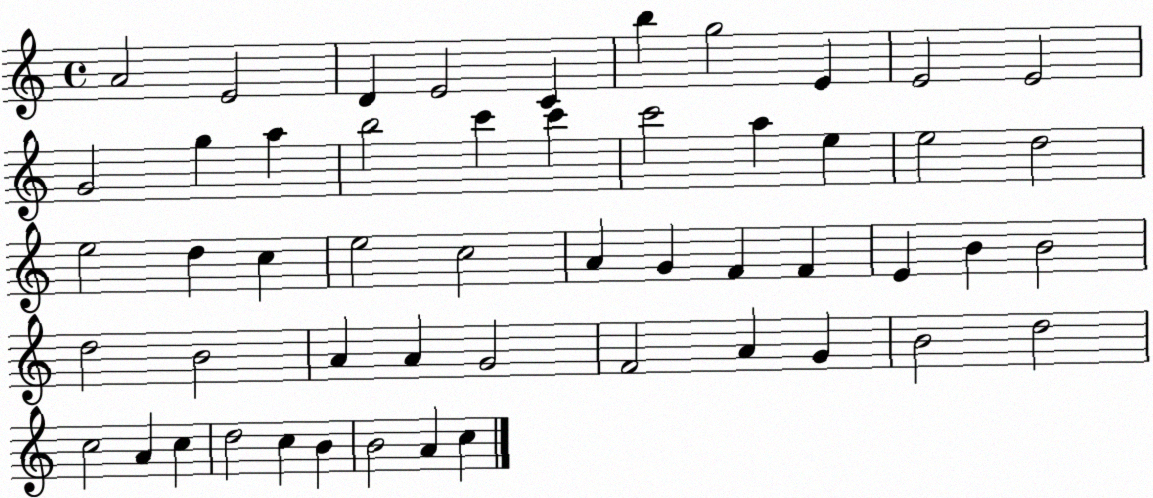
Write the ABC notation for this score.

X:1
T:
M:C
L:1/8
K:C
A4 E4 | D2 E4 C2 | b2 g4 E2 | E4 E4 |
G4 g2 a2 | b4 c'2 c'2 | c'4 a2 e2 | e4 d4 |
e4 d2 c2 | e4 c4 | A2 G2 F2 F2 | E2 B2 B4 |
d4 B4 | A2 A2 G4 | F4 A2 G2 | B4 d4 |
c4 A2 c2 | d4 c2 B2 | B4 A2 c2 |]